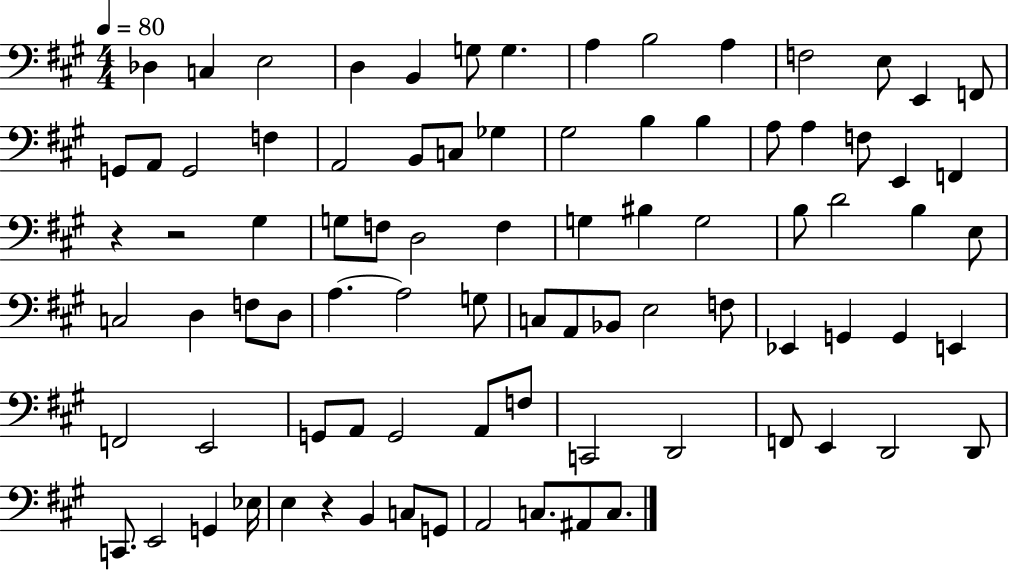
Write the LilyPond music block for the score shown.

{
  \clef bass
  \numericTimeSignature
  \time 4/4
  \key a \major
  \tempo 4 = 80
  des4 c4 e2 | d4 b,4 g8 g4. | a4 b2 a4 | f2 e8 e,4 f,8 | \break g,8 a,8 g,2 f4 | a,2 b,8 c8 ges4 | gis2 b4 b4 | a8 a4 f8 e,4 f,4 | \break r4 r2 gis4 | g8 f8 d2 f4 | g4 bis4 g2 | b8 d'2 b4 e8 | \break c2 d4 f8 d8 | a4.~ a2 g8 | c8 a,8 bes,8 e2 f8 | ees,4 g,4 g,4 e,4 | \break f,2 e,2 | g,8 a,8 g,2 a,8 f8 | c,2 d,2 | f,8 e,4 d,2 d,8 | \break c,8. e,2 g,4 ees16 | e4 r4 b,4 c8 g,8 | a,2 c8. ais,8 c8. | \bar "|."
}